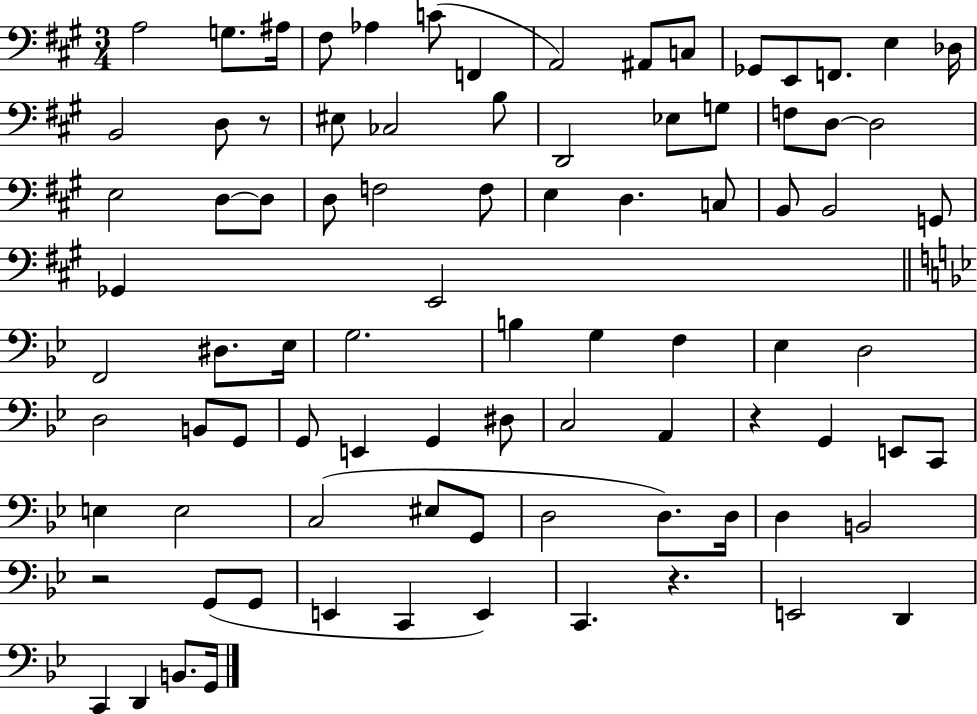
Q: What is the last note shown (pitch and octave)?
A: G2